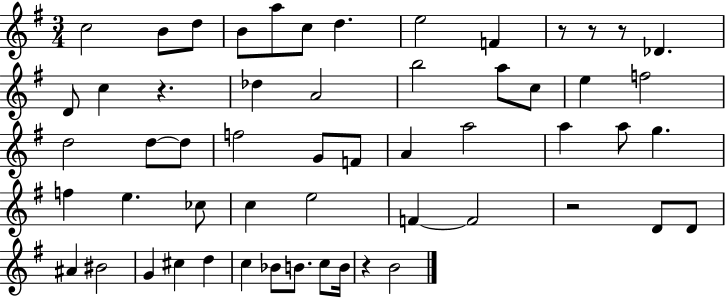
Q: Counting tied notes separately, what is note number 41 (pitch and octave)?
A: B#4